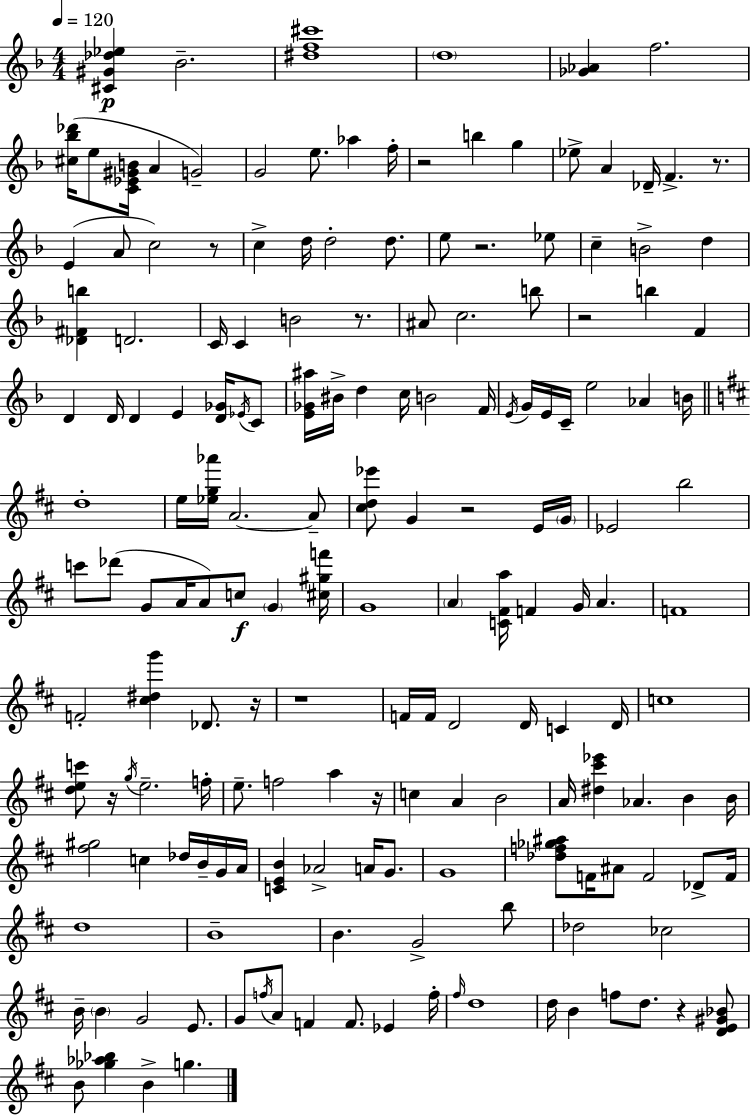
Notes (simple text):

[C#4,G#4,Db5,Eb5]/q Bb4/h. [D#5,F5,C#6]/w D5/w [Gb4,Ab4]/q F5/h. [C#5,Bb5,Db6]/s E5/e [C4,Eb4,G#4,B4]/s A4/q G4/h G4/h E5/e. Ab5/q F5/s R/h B5/q G5/q Eb5/e A4/q Db4/s F4/q. R/e. E4/q A4/e C5/h R/e C5/q D5/s D5/h D5/e. E5/e R/h. Eb5/e C5/q B4/h D5/q [Db4,F#4,B5]/q D4/h. C4/s C4/q B4/h R/e. A#4/e C5/h. B5/e R/h B5/q F4/q D4/q D4/s D4/q E4/q [D4,Gb4]/s {Eb4/s} C4/e [E4,Gb4,A#5]/s B#4/s D5/q C5/s B4/h F4/s {E4/s} G4/s E4/s C4/s E5/h Ab4/q B4/s D5/w E5/s [Eb5,G5,Ab6]/s A4/h. A4/e [C#5,D5,Eb6]/e G4/q R/h E4/s G4/s Eb4/h B5/h C6/e Db6/e G4/e A4/s A4/e C5/e G4/q [C#5,G#5,F6]/s G4/w A4/q [C4,F#4,A5]/s F4/q G4/s A4/q. F4/w F4/h [C#5,D#5,G6]/q Db4/e. R/s R/w F4/s F4/s D4/h D4/s C4/q D4/s C5/w [D5,E5,C6]/e R/s {G5/s} E5/h. F5/s E5/e. F5/h A5/q R/s C5/q A4/q B4/h A4/s [D#5,C#6,Eb6]/q Ab4/q. B4/q B4/s [F#5,G#5]/h C5/q Db5/s B4/s G4/s A4/s [C4,E4,B4]/q Ab4/h A4/s G4/e. G4/w [Db5,F5,Gb5,A#5]/e F4/s A#4/e F4/h Db4/e F4/s D5/w B4/w B4/q. G4/h B5/e Db5/h Cb5/h B4/s B4/q G4/h E4/e. G4/e {F5/s} A4/e F4/q F4/e. Eb4/q F5/s {F#5/s} D5/w D5/s B4/q F5/e D5/e. R/q [D4,E4,G#4,Bb4]/e B4/e [Gb5,Ab5,Bb5]/q B4/q G5/q.